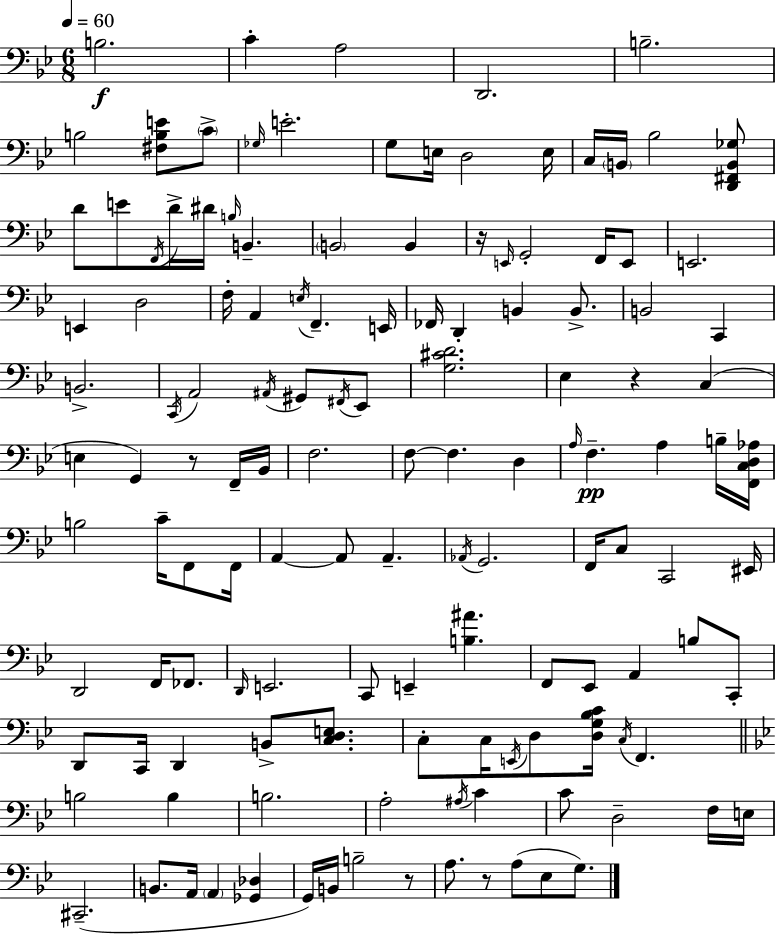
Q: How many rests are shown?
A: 5